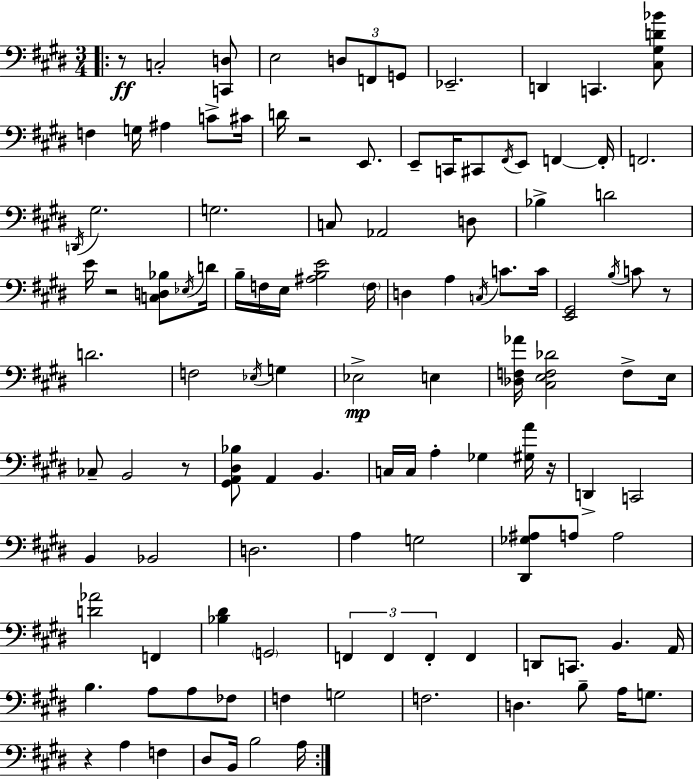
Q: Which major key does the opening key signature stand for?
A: E major